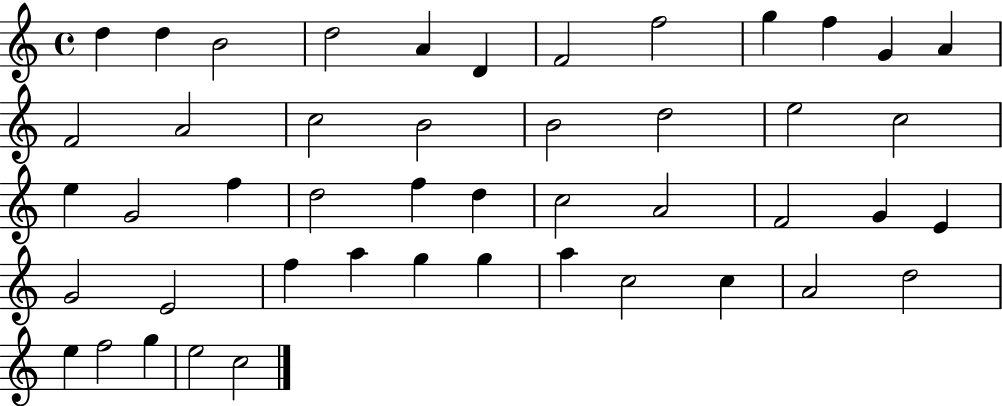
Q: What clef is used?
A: treble